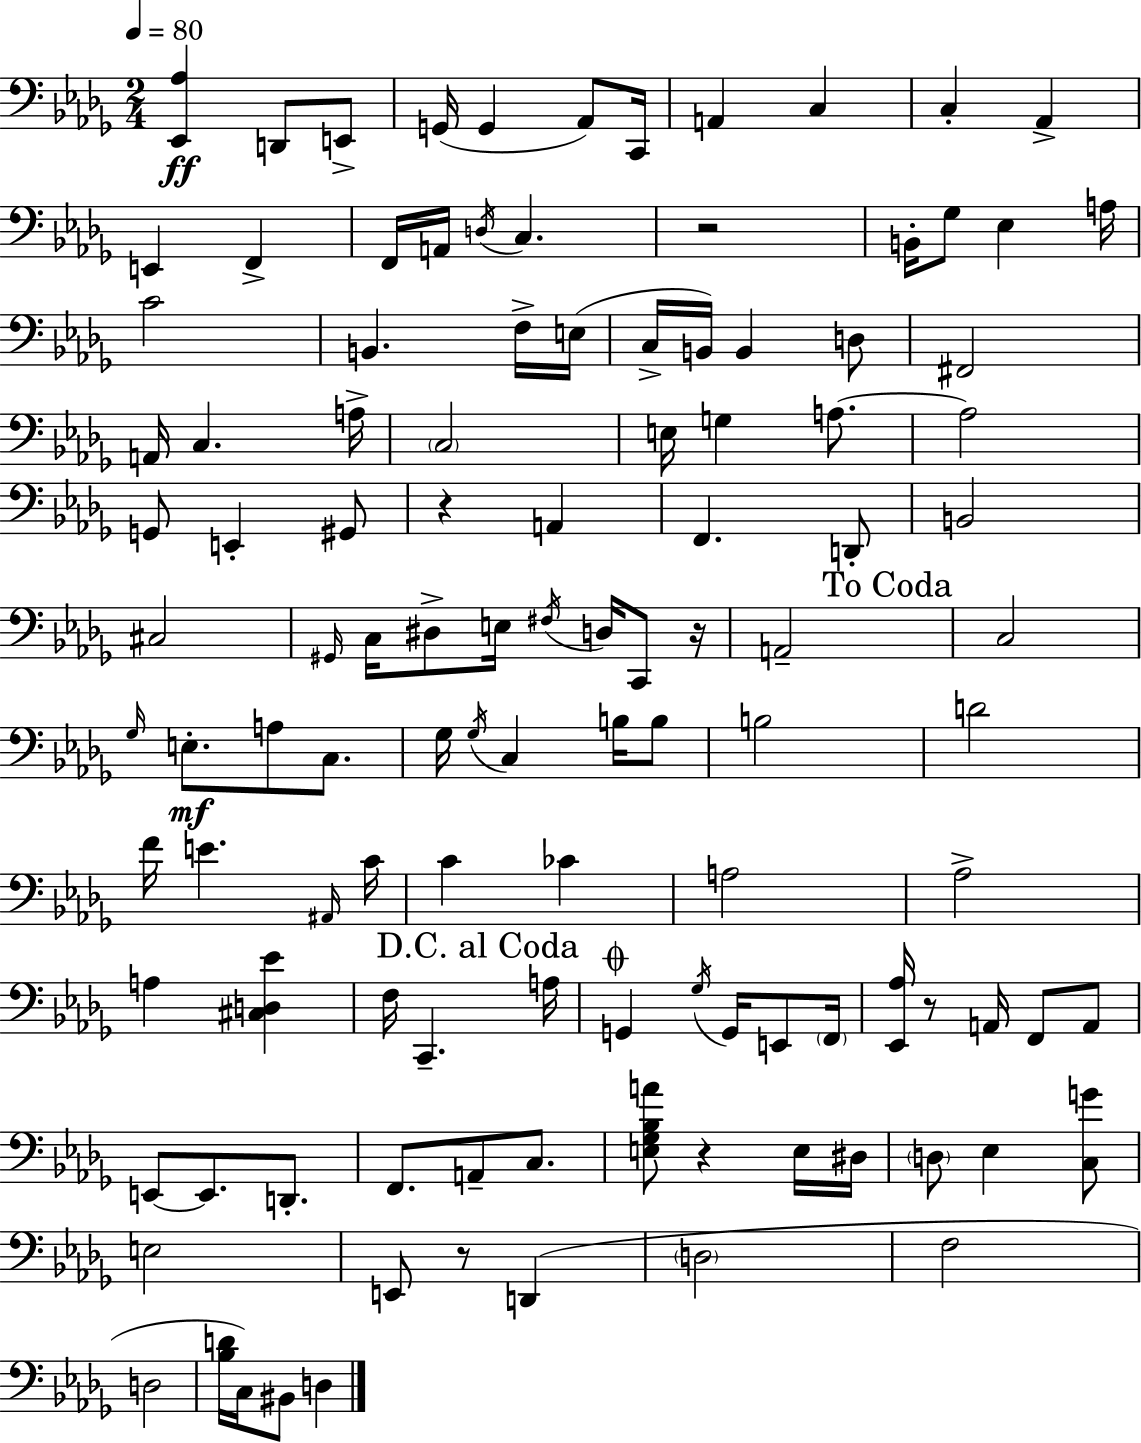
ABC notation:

X:1
T:
M:2/4
L:1/8
Q:1/4=80
K:Bbm clef=bass
!ff![E,,A,]2 =D,, !accent!=E,, | (=G,,/2 =G,,2 A,,) C,,/2 | =A,,2 C,2 | .C,2 !accent!A,,2 |
=E,,2 !accent!F,,2 | F,,/2 =A,,/2 {/=D,/2} C,3 | z4 | .=B,,/2 G, E,2 =A,/2 |
C4 | =B,,3 !accent!F,/2 (=E,/2 | !accent!C,/2 =B,,/2) =B,,2 =D, | ^F,,4 |
=A,,/2 C,3 !accent!=A,/2 | C,4 | =E,/2 =G,2 =A,3/2- | =A,4 |
=G,, .=E,,2 ^G,, | z2 =A,,2 | F,,3 .=D,, | =B,,4 |
^C,4 | {^G,,/2} C,/2 !accent!^D, =E,/2 {/^F,/2} =D,/2 C,, z/2 | !tenuto!=A,,4 "^To Coda"| C,4 |
{G,/2} !mf!.=E,3/2 =A, C,3/2 | G,/2 {/G,/2} C,2 =B,/2 =B, | =B,4 | =D4 |
F/2 =E3 {^A,,/2} C/2 | C2 _C2 | =A,4 | !accent!A,4 |
=A,2 [^C,=D,E]2 | F,/2 !tenuto!C,,3 =A,/2 "^D.C. al Coda"| !coda!=G,,2 {/_G,/2} =G,,/2 =E,, F,,/2 | [E,,A,]/2 z =A,,/2 F,, =A,, |
=E,,- =E,,3/2 .=D,,3/2 | F,,3/2 !tenuto!=A,, C,3/2 | [=E,G,B,=A] z2 =E,/2 ^D,/2 | =D, E,2 [C,=G] |
=E,4 | =E,, z (=D,,2 | =D,4 | F,4 |
=D,4 | [B,=D]/2 C,/2) ^B,, =D,2 |]